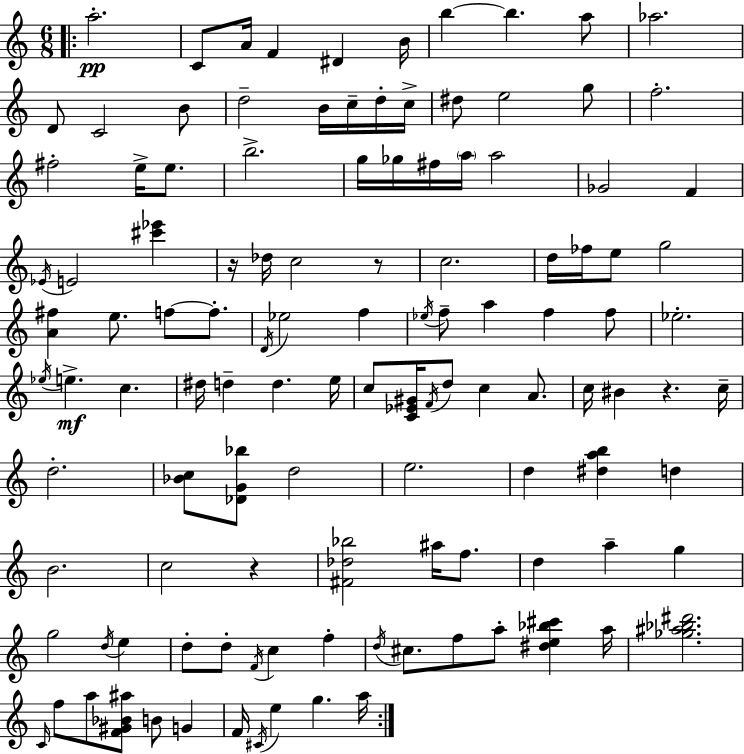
X:1
T:
M:6/8
L:1/8
K:Am
|: !pp!.a6 | C A/2 F2 ^D2 B/2 | b2- b3 a | _a6 |
D C4 B | !tenuto!d4 B/2 !tenuto!c/2 .d/2 !accent!c/2 | ^d e4 g | .f6 |
.^f4 !accent!e/2 e3/2 | !accent!b6 | g/2 _g/2 ^f/2 a/2 a4 | _G4 F2 |
{/_E/2} =E4 [^c'_e']2 | z/2 _d/2 c4 z | c6 | d/2 _f/2 e g4 |
[A^f]2 e3/2 =f- .=f3/2 | {/D/2} _e4 f2 | {/_e/2} !tenuto!f a2 f2 f | ._e6 |
{/_e/2} !mf!!accent!=e3 c3 | ^d/2 !tenuto!=d2 =d3 e/2 | c [C_E^G]/2 {/F/2} d c2 A3/2 | c/2 ^B2 z3 !tenuto!c/2 |
.d6 | [_Bc] [_DG_b] =d4 | e6 | d2 [^dab]2 =d2 |
B6 | c4 z2 | [^F_d_b]4 ^a/2 =f3/2 | d2 !tenuto!a2 g2 |
g4 {/d/2} e2 | .d .d {/F/2} c2 .f2 | {/d/2} ^c3/2 f .a [^de_b^c']2 a/2 | [_g^a_b^d']6 |
{C/2} f a [F^G_B^a] =B =G2 | F/2 {/^C/2} e2 g3 a/2 :|